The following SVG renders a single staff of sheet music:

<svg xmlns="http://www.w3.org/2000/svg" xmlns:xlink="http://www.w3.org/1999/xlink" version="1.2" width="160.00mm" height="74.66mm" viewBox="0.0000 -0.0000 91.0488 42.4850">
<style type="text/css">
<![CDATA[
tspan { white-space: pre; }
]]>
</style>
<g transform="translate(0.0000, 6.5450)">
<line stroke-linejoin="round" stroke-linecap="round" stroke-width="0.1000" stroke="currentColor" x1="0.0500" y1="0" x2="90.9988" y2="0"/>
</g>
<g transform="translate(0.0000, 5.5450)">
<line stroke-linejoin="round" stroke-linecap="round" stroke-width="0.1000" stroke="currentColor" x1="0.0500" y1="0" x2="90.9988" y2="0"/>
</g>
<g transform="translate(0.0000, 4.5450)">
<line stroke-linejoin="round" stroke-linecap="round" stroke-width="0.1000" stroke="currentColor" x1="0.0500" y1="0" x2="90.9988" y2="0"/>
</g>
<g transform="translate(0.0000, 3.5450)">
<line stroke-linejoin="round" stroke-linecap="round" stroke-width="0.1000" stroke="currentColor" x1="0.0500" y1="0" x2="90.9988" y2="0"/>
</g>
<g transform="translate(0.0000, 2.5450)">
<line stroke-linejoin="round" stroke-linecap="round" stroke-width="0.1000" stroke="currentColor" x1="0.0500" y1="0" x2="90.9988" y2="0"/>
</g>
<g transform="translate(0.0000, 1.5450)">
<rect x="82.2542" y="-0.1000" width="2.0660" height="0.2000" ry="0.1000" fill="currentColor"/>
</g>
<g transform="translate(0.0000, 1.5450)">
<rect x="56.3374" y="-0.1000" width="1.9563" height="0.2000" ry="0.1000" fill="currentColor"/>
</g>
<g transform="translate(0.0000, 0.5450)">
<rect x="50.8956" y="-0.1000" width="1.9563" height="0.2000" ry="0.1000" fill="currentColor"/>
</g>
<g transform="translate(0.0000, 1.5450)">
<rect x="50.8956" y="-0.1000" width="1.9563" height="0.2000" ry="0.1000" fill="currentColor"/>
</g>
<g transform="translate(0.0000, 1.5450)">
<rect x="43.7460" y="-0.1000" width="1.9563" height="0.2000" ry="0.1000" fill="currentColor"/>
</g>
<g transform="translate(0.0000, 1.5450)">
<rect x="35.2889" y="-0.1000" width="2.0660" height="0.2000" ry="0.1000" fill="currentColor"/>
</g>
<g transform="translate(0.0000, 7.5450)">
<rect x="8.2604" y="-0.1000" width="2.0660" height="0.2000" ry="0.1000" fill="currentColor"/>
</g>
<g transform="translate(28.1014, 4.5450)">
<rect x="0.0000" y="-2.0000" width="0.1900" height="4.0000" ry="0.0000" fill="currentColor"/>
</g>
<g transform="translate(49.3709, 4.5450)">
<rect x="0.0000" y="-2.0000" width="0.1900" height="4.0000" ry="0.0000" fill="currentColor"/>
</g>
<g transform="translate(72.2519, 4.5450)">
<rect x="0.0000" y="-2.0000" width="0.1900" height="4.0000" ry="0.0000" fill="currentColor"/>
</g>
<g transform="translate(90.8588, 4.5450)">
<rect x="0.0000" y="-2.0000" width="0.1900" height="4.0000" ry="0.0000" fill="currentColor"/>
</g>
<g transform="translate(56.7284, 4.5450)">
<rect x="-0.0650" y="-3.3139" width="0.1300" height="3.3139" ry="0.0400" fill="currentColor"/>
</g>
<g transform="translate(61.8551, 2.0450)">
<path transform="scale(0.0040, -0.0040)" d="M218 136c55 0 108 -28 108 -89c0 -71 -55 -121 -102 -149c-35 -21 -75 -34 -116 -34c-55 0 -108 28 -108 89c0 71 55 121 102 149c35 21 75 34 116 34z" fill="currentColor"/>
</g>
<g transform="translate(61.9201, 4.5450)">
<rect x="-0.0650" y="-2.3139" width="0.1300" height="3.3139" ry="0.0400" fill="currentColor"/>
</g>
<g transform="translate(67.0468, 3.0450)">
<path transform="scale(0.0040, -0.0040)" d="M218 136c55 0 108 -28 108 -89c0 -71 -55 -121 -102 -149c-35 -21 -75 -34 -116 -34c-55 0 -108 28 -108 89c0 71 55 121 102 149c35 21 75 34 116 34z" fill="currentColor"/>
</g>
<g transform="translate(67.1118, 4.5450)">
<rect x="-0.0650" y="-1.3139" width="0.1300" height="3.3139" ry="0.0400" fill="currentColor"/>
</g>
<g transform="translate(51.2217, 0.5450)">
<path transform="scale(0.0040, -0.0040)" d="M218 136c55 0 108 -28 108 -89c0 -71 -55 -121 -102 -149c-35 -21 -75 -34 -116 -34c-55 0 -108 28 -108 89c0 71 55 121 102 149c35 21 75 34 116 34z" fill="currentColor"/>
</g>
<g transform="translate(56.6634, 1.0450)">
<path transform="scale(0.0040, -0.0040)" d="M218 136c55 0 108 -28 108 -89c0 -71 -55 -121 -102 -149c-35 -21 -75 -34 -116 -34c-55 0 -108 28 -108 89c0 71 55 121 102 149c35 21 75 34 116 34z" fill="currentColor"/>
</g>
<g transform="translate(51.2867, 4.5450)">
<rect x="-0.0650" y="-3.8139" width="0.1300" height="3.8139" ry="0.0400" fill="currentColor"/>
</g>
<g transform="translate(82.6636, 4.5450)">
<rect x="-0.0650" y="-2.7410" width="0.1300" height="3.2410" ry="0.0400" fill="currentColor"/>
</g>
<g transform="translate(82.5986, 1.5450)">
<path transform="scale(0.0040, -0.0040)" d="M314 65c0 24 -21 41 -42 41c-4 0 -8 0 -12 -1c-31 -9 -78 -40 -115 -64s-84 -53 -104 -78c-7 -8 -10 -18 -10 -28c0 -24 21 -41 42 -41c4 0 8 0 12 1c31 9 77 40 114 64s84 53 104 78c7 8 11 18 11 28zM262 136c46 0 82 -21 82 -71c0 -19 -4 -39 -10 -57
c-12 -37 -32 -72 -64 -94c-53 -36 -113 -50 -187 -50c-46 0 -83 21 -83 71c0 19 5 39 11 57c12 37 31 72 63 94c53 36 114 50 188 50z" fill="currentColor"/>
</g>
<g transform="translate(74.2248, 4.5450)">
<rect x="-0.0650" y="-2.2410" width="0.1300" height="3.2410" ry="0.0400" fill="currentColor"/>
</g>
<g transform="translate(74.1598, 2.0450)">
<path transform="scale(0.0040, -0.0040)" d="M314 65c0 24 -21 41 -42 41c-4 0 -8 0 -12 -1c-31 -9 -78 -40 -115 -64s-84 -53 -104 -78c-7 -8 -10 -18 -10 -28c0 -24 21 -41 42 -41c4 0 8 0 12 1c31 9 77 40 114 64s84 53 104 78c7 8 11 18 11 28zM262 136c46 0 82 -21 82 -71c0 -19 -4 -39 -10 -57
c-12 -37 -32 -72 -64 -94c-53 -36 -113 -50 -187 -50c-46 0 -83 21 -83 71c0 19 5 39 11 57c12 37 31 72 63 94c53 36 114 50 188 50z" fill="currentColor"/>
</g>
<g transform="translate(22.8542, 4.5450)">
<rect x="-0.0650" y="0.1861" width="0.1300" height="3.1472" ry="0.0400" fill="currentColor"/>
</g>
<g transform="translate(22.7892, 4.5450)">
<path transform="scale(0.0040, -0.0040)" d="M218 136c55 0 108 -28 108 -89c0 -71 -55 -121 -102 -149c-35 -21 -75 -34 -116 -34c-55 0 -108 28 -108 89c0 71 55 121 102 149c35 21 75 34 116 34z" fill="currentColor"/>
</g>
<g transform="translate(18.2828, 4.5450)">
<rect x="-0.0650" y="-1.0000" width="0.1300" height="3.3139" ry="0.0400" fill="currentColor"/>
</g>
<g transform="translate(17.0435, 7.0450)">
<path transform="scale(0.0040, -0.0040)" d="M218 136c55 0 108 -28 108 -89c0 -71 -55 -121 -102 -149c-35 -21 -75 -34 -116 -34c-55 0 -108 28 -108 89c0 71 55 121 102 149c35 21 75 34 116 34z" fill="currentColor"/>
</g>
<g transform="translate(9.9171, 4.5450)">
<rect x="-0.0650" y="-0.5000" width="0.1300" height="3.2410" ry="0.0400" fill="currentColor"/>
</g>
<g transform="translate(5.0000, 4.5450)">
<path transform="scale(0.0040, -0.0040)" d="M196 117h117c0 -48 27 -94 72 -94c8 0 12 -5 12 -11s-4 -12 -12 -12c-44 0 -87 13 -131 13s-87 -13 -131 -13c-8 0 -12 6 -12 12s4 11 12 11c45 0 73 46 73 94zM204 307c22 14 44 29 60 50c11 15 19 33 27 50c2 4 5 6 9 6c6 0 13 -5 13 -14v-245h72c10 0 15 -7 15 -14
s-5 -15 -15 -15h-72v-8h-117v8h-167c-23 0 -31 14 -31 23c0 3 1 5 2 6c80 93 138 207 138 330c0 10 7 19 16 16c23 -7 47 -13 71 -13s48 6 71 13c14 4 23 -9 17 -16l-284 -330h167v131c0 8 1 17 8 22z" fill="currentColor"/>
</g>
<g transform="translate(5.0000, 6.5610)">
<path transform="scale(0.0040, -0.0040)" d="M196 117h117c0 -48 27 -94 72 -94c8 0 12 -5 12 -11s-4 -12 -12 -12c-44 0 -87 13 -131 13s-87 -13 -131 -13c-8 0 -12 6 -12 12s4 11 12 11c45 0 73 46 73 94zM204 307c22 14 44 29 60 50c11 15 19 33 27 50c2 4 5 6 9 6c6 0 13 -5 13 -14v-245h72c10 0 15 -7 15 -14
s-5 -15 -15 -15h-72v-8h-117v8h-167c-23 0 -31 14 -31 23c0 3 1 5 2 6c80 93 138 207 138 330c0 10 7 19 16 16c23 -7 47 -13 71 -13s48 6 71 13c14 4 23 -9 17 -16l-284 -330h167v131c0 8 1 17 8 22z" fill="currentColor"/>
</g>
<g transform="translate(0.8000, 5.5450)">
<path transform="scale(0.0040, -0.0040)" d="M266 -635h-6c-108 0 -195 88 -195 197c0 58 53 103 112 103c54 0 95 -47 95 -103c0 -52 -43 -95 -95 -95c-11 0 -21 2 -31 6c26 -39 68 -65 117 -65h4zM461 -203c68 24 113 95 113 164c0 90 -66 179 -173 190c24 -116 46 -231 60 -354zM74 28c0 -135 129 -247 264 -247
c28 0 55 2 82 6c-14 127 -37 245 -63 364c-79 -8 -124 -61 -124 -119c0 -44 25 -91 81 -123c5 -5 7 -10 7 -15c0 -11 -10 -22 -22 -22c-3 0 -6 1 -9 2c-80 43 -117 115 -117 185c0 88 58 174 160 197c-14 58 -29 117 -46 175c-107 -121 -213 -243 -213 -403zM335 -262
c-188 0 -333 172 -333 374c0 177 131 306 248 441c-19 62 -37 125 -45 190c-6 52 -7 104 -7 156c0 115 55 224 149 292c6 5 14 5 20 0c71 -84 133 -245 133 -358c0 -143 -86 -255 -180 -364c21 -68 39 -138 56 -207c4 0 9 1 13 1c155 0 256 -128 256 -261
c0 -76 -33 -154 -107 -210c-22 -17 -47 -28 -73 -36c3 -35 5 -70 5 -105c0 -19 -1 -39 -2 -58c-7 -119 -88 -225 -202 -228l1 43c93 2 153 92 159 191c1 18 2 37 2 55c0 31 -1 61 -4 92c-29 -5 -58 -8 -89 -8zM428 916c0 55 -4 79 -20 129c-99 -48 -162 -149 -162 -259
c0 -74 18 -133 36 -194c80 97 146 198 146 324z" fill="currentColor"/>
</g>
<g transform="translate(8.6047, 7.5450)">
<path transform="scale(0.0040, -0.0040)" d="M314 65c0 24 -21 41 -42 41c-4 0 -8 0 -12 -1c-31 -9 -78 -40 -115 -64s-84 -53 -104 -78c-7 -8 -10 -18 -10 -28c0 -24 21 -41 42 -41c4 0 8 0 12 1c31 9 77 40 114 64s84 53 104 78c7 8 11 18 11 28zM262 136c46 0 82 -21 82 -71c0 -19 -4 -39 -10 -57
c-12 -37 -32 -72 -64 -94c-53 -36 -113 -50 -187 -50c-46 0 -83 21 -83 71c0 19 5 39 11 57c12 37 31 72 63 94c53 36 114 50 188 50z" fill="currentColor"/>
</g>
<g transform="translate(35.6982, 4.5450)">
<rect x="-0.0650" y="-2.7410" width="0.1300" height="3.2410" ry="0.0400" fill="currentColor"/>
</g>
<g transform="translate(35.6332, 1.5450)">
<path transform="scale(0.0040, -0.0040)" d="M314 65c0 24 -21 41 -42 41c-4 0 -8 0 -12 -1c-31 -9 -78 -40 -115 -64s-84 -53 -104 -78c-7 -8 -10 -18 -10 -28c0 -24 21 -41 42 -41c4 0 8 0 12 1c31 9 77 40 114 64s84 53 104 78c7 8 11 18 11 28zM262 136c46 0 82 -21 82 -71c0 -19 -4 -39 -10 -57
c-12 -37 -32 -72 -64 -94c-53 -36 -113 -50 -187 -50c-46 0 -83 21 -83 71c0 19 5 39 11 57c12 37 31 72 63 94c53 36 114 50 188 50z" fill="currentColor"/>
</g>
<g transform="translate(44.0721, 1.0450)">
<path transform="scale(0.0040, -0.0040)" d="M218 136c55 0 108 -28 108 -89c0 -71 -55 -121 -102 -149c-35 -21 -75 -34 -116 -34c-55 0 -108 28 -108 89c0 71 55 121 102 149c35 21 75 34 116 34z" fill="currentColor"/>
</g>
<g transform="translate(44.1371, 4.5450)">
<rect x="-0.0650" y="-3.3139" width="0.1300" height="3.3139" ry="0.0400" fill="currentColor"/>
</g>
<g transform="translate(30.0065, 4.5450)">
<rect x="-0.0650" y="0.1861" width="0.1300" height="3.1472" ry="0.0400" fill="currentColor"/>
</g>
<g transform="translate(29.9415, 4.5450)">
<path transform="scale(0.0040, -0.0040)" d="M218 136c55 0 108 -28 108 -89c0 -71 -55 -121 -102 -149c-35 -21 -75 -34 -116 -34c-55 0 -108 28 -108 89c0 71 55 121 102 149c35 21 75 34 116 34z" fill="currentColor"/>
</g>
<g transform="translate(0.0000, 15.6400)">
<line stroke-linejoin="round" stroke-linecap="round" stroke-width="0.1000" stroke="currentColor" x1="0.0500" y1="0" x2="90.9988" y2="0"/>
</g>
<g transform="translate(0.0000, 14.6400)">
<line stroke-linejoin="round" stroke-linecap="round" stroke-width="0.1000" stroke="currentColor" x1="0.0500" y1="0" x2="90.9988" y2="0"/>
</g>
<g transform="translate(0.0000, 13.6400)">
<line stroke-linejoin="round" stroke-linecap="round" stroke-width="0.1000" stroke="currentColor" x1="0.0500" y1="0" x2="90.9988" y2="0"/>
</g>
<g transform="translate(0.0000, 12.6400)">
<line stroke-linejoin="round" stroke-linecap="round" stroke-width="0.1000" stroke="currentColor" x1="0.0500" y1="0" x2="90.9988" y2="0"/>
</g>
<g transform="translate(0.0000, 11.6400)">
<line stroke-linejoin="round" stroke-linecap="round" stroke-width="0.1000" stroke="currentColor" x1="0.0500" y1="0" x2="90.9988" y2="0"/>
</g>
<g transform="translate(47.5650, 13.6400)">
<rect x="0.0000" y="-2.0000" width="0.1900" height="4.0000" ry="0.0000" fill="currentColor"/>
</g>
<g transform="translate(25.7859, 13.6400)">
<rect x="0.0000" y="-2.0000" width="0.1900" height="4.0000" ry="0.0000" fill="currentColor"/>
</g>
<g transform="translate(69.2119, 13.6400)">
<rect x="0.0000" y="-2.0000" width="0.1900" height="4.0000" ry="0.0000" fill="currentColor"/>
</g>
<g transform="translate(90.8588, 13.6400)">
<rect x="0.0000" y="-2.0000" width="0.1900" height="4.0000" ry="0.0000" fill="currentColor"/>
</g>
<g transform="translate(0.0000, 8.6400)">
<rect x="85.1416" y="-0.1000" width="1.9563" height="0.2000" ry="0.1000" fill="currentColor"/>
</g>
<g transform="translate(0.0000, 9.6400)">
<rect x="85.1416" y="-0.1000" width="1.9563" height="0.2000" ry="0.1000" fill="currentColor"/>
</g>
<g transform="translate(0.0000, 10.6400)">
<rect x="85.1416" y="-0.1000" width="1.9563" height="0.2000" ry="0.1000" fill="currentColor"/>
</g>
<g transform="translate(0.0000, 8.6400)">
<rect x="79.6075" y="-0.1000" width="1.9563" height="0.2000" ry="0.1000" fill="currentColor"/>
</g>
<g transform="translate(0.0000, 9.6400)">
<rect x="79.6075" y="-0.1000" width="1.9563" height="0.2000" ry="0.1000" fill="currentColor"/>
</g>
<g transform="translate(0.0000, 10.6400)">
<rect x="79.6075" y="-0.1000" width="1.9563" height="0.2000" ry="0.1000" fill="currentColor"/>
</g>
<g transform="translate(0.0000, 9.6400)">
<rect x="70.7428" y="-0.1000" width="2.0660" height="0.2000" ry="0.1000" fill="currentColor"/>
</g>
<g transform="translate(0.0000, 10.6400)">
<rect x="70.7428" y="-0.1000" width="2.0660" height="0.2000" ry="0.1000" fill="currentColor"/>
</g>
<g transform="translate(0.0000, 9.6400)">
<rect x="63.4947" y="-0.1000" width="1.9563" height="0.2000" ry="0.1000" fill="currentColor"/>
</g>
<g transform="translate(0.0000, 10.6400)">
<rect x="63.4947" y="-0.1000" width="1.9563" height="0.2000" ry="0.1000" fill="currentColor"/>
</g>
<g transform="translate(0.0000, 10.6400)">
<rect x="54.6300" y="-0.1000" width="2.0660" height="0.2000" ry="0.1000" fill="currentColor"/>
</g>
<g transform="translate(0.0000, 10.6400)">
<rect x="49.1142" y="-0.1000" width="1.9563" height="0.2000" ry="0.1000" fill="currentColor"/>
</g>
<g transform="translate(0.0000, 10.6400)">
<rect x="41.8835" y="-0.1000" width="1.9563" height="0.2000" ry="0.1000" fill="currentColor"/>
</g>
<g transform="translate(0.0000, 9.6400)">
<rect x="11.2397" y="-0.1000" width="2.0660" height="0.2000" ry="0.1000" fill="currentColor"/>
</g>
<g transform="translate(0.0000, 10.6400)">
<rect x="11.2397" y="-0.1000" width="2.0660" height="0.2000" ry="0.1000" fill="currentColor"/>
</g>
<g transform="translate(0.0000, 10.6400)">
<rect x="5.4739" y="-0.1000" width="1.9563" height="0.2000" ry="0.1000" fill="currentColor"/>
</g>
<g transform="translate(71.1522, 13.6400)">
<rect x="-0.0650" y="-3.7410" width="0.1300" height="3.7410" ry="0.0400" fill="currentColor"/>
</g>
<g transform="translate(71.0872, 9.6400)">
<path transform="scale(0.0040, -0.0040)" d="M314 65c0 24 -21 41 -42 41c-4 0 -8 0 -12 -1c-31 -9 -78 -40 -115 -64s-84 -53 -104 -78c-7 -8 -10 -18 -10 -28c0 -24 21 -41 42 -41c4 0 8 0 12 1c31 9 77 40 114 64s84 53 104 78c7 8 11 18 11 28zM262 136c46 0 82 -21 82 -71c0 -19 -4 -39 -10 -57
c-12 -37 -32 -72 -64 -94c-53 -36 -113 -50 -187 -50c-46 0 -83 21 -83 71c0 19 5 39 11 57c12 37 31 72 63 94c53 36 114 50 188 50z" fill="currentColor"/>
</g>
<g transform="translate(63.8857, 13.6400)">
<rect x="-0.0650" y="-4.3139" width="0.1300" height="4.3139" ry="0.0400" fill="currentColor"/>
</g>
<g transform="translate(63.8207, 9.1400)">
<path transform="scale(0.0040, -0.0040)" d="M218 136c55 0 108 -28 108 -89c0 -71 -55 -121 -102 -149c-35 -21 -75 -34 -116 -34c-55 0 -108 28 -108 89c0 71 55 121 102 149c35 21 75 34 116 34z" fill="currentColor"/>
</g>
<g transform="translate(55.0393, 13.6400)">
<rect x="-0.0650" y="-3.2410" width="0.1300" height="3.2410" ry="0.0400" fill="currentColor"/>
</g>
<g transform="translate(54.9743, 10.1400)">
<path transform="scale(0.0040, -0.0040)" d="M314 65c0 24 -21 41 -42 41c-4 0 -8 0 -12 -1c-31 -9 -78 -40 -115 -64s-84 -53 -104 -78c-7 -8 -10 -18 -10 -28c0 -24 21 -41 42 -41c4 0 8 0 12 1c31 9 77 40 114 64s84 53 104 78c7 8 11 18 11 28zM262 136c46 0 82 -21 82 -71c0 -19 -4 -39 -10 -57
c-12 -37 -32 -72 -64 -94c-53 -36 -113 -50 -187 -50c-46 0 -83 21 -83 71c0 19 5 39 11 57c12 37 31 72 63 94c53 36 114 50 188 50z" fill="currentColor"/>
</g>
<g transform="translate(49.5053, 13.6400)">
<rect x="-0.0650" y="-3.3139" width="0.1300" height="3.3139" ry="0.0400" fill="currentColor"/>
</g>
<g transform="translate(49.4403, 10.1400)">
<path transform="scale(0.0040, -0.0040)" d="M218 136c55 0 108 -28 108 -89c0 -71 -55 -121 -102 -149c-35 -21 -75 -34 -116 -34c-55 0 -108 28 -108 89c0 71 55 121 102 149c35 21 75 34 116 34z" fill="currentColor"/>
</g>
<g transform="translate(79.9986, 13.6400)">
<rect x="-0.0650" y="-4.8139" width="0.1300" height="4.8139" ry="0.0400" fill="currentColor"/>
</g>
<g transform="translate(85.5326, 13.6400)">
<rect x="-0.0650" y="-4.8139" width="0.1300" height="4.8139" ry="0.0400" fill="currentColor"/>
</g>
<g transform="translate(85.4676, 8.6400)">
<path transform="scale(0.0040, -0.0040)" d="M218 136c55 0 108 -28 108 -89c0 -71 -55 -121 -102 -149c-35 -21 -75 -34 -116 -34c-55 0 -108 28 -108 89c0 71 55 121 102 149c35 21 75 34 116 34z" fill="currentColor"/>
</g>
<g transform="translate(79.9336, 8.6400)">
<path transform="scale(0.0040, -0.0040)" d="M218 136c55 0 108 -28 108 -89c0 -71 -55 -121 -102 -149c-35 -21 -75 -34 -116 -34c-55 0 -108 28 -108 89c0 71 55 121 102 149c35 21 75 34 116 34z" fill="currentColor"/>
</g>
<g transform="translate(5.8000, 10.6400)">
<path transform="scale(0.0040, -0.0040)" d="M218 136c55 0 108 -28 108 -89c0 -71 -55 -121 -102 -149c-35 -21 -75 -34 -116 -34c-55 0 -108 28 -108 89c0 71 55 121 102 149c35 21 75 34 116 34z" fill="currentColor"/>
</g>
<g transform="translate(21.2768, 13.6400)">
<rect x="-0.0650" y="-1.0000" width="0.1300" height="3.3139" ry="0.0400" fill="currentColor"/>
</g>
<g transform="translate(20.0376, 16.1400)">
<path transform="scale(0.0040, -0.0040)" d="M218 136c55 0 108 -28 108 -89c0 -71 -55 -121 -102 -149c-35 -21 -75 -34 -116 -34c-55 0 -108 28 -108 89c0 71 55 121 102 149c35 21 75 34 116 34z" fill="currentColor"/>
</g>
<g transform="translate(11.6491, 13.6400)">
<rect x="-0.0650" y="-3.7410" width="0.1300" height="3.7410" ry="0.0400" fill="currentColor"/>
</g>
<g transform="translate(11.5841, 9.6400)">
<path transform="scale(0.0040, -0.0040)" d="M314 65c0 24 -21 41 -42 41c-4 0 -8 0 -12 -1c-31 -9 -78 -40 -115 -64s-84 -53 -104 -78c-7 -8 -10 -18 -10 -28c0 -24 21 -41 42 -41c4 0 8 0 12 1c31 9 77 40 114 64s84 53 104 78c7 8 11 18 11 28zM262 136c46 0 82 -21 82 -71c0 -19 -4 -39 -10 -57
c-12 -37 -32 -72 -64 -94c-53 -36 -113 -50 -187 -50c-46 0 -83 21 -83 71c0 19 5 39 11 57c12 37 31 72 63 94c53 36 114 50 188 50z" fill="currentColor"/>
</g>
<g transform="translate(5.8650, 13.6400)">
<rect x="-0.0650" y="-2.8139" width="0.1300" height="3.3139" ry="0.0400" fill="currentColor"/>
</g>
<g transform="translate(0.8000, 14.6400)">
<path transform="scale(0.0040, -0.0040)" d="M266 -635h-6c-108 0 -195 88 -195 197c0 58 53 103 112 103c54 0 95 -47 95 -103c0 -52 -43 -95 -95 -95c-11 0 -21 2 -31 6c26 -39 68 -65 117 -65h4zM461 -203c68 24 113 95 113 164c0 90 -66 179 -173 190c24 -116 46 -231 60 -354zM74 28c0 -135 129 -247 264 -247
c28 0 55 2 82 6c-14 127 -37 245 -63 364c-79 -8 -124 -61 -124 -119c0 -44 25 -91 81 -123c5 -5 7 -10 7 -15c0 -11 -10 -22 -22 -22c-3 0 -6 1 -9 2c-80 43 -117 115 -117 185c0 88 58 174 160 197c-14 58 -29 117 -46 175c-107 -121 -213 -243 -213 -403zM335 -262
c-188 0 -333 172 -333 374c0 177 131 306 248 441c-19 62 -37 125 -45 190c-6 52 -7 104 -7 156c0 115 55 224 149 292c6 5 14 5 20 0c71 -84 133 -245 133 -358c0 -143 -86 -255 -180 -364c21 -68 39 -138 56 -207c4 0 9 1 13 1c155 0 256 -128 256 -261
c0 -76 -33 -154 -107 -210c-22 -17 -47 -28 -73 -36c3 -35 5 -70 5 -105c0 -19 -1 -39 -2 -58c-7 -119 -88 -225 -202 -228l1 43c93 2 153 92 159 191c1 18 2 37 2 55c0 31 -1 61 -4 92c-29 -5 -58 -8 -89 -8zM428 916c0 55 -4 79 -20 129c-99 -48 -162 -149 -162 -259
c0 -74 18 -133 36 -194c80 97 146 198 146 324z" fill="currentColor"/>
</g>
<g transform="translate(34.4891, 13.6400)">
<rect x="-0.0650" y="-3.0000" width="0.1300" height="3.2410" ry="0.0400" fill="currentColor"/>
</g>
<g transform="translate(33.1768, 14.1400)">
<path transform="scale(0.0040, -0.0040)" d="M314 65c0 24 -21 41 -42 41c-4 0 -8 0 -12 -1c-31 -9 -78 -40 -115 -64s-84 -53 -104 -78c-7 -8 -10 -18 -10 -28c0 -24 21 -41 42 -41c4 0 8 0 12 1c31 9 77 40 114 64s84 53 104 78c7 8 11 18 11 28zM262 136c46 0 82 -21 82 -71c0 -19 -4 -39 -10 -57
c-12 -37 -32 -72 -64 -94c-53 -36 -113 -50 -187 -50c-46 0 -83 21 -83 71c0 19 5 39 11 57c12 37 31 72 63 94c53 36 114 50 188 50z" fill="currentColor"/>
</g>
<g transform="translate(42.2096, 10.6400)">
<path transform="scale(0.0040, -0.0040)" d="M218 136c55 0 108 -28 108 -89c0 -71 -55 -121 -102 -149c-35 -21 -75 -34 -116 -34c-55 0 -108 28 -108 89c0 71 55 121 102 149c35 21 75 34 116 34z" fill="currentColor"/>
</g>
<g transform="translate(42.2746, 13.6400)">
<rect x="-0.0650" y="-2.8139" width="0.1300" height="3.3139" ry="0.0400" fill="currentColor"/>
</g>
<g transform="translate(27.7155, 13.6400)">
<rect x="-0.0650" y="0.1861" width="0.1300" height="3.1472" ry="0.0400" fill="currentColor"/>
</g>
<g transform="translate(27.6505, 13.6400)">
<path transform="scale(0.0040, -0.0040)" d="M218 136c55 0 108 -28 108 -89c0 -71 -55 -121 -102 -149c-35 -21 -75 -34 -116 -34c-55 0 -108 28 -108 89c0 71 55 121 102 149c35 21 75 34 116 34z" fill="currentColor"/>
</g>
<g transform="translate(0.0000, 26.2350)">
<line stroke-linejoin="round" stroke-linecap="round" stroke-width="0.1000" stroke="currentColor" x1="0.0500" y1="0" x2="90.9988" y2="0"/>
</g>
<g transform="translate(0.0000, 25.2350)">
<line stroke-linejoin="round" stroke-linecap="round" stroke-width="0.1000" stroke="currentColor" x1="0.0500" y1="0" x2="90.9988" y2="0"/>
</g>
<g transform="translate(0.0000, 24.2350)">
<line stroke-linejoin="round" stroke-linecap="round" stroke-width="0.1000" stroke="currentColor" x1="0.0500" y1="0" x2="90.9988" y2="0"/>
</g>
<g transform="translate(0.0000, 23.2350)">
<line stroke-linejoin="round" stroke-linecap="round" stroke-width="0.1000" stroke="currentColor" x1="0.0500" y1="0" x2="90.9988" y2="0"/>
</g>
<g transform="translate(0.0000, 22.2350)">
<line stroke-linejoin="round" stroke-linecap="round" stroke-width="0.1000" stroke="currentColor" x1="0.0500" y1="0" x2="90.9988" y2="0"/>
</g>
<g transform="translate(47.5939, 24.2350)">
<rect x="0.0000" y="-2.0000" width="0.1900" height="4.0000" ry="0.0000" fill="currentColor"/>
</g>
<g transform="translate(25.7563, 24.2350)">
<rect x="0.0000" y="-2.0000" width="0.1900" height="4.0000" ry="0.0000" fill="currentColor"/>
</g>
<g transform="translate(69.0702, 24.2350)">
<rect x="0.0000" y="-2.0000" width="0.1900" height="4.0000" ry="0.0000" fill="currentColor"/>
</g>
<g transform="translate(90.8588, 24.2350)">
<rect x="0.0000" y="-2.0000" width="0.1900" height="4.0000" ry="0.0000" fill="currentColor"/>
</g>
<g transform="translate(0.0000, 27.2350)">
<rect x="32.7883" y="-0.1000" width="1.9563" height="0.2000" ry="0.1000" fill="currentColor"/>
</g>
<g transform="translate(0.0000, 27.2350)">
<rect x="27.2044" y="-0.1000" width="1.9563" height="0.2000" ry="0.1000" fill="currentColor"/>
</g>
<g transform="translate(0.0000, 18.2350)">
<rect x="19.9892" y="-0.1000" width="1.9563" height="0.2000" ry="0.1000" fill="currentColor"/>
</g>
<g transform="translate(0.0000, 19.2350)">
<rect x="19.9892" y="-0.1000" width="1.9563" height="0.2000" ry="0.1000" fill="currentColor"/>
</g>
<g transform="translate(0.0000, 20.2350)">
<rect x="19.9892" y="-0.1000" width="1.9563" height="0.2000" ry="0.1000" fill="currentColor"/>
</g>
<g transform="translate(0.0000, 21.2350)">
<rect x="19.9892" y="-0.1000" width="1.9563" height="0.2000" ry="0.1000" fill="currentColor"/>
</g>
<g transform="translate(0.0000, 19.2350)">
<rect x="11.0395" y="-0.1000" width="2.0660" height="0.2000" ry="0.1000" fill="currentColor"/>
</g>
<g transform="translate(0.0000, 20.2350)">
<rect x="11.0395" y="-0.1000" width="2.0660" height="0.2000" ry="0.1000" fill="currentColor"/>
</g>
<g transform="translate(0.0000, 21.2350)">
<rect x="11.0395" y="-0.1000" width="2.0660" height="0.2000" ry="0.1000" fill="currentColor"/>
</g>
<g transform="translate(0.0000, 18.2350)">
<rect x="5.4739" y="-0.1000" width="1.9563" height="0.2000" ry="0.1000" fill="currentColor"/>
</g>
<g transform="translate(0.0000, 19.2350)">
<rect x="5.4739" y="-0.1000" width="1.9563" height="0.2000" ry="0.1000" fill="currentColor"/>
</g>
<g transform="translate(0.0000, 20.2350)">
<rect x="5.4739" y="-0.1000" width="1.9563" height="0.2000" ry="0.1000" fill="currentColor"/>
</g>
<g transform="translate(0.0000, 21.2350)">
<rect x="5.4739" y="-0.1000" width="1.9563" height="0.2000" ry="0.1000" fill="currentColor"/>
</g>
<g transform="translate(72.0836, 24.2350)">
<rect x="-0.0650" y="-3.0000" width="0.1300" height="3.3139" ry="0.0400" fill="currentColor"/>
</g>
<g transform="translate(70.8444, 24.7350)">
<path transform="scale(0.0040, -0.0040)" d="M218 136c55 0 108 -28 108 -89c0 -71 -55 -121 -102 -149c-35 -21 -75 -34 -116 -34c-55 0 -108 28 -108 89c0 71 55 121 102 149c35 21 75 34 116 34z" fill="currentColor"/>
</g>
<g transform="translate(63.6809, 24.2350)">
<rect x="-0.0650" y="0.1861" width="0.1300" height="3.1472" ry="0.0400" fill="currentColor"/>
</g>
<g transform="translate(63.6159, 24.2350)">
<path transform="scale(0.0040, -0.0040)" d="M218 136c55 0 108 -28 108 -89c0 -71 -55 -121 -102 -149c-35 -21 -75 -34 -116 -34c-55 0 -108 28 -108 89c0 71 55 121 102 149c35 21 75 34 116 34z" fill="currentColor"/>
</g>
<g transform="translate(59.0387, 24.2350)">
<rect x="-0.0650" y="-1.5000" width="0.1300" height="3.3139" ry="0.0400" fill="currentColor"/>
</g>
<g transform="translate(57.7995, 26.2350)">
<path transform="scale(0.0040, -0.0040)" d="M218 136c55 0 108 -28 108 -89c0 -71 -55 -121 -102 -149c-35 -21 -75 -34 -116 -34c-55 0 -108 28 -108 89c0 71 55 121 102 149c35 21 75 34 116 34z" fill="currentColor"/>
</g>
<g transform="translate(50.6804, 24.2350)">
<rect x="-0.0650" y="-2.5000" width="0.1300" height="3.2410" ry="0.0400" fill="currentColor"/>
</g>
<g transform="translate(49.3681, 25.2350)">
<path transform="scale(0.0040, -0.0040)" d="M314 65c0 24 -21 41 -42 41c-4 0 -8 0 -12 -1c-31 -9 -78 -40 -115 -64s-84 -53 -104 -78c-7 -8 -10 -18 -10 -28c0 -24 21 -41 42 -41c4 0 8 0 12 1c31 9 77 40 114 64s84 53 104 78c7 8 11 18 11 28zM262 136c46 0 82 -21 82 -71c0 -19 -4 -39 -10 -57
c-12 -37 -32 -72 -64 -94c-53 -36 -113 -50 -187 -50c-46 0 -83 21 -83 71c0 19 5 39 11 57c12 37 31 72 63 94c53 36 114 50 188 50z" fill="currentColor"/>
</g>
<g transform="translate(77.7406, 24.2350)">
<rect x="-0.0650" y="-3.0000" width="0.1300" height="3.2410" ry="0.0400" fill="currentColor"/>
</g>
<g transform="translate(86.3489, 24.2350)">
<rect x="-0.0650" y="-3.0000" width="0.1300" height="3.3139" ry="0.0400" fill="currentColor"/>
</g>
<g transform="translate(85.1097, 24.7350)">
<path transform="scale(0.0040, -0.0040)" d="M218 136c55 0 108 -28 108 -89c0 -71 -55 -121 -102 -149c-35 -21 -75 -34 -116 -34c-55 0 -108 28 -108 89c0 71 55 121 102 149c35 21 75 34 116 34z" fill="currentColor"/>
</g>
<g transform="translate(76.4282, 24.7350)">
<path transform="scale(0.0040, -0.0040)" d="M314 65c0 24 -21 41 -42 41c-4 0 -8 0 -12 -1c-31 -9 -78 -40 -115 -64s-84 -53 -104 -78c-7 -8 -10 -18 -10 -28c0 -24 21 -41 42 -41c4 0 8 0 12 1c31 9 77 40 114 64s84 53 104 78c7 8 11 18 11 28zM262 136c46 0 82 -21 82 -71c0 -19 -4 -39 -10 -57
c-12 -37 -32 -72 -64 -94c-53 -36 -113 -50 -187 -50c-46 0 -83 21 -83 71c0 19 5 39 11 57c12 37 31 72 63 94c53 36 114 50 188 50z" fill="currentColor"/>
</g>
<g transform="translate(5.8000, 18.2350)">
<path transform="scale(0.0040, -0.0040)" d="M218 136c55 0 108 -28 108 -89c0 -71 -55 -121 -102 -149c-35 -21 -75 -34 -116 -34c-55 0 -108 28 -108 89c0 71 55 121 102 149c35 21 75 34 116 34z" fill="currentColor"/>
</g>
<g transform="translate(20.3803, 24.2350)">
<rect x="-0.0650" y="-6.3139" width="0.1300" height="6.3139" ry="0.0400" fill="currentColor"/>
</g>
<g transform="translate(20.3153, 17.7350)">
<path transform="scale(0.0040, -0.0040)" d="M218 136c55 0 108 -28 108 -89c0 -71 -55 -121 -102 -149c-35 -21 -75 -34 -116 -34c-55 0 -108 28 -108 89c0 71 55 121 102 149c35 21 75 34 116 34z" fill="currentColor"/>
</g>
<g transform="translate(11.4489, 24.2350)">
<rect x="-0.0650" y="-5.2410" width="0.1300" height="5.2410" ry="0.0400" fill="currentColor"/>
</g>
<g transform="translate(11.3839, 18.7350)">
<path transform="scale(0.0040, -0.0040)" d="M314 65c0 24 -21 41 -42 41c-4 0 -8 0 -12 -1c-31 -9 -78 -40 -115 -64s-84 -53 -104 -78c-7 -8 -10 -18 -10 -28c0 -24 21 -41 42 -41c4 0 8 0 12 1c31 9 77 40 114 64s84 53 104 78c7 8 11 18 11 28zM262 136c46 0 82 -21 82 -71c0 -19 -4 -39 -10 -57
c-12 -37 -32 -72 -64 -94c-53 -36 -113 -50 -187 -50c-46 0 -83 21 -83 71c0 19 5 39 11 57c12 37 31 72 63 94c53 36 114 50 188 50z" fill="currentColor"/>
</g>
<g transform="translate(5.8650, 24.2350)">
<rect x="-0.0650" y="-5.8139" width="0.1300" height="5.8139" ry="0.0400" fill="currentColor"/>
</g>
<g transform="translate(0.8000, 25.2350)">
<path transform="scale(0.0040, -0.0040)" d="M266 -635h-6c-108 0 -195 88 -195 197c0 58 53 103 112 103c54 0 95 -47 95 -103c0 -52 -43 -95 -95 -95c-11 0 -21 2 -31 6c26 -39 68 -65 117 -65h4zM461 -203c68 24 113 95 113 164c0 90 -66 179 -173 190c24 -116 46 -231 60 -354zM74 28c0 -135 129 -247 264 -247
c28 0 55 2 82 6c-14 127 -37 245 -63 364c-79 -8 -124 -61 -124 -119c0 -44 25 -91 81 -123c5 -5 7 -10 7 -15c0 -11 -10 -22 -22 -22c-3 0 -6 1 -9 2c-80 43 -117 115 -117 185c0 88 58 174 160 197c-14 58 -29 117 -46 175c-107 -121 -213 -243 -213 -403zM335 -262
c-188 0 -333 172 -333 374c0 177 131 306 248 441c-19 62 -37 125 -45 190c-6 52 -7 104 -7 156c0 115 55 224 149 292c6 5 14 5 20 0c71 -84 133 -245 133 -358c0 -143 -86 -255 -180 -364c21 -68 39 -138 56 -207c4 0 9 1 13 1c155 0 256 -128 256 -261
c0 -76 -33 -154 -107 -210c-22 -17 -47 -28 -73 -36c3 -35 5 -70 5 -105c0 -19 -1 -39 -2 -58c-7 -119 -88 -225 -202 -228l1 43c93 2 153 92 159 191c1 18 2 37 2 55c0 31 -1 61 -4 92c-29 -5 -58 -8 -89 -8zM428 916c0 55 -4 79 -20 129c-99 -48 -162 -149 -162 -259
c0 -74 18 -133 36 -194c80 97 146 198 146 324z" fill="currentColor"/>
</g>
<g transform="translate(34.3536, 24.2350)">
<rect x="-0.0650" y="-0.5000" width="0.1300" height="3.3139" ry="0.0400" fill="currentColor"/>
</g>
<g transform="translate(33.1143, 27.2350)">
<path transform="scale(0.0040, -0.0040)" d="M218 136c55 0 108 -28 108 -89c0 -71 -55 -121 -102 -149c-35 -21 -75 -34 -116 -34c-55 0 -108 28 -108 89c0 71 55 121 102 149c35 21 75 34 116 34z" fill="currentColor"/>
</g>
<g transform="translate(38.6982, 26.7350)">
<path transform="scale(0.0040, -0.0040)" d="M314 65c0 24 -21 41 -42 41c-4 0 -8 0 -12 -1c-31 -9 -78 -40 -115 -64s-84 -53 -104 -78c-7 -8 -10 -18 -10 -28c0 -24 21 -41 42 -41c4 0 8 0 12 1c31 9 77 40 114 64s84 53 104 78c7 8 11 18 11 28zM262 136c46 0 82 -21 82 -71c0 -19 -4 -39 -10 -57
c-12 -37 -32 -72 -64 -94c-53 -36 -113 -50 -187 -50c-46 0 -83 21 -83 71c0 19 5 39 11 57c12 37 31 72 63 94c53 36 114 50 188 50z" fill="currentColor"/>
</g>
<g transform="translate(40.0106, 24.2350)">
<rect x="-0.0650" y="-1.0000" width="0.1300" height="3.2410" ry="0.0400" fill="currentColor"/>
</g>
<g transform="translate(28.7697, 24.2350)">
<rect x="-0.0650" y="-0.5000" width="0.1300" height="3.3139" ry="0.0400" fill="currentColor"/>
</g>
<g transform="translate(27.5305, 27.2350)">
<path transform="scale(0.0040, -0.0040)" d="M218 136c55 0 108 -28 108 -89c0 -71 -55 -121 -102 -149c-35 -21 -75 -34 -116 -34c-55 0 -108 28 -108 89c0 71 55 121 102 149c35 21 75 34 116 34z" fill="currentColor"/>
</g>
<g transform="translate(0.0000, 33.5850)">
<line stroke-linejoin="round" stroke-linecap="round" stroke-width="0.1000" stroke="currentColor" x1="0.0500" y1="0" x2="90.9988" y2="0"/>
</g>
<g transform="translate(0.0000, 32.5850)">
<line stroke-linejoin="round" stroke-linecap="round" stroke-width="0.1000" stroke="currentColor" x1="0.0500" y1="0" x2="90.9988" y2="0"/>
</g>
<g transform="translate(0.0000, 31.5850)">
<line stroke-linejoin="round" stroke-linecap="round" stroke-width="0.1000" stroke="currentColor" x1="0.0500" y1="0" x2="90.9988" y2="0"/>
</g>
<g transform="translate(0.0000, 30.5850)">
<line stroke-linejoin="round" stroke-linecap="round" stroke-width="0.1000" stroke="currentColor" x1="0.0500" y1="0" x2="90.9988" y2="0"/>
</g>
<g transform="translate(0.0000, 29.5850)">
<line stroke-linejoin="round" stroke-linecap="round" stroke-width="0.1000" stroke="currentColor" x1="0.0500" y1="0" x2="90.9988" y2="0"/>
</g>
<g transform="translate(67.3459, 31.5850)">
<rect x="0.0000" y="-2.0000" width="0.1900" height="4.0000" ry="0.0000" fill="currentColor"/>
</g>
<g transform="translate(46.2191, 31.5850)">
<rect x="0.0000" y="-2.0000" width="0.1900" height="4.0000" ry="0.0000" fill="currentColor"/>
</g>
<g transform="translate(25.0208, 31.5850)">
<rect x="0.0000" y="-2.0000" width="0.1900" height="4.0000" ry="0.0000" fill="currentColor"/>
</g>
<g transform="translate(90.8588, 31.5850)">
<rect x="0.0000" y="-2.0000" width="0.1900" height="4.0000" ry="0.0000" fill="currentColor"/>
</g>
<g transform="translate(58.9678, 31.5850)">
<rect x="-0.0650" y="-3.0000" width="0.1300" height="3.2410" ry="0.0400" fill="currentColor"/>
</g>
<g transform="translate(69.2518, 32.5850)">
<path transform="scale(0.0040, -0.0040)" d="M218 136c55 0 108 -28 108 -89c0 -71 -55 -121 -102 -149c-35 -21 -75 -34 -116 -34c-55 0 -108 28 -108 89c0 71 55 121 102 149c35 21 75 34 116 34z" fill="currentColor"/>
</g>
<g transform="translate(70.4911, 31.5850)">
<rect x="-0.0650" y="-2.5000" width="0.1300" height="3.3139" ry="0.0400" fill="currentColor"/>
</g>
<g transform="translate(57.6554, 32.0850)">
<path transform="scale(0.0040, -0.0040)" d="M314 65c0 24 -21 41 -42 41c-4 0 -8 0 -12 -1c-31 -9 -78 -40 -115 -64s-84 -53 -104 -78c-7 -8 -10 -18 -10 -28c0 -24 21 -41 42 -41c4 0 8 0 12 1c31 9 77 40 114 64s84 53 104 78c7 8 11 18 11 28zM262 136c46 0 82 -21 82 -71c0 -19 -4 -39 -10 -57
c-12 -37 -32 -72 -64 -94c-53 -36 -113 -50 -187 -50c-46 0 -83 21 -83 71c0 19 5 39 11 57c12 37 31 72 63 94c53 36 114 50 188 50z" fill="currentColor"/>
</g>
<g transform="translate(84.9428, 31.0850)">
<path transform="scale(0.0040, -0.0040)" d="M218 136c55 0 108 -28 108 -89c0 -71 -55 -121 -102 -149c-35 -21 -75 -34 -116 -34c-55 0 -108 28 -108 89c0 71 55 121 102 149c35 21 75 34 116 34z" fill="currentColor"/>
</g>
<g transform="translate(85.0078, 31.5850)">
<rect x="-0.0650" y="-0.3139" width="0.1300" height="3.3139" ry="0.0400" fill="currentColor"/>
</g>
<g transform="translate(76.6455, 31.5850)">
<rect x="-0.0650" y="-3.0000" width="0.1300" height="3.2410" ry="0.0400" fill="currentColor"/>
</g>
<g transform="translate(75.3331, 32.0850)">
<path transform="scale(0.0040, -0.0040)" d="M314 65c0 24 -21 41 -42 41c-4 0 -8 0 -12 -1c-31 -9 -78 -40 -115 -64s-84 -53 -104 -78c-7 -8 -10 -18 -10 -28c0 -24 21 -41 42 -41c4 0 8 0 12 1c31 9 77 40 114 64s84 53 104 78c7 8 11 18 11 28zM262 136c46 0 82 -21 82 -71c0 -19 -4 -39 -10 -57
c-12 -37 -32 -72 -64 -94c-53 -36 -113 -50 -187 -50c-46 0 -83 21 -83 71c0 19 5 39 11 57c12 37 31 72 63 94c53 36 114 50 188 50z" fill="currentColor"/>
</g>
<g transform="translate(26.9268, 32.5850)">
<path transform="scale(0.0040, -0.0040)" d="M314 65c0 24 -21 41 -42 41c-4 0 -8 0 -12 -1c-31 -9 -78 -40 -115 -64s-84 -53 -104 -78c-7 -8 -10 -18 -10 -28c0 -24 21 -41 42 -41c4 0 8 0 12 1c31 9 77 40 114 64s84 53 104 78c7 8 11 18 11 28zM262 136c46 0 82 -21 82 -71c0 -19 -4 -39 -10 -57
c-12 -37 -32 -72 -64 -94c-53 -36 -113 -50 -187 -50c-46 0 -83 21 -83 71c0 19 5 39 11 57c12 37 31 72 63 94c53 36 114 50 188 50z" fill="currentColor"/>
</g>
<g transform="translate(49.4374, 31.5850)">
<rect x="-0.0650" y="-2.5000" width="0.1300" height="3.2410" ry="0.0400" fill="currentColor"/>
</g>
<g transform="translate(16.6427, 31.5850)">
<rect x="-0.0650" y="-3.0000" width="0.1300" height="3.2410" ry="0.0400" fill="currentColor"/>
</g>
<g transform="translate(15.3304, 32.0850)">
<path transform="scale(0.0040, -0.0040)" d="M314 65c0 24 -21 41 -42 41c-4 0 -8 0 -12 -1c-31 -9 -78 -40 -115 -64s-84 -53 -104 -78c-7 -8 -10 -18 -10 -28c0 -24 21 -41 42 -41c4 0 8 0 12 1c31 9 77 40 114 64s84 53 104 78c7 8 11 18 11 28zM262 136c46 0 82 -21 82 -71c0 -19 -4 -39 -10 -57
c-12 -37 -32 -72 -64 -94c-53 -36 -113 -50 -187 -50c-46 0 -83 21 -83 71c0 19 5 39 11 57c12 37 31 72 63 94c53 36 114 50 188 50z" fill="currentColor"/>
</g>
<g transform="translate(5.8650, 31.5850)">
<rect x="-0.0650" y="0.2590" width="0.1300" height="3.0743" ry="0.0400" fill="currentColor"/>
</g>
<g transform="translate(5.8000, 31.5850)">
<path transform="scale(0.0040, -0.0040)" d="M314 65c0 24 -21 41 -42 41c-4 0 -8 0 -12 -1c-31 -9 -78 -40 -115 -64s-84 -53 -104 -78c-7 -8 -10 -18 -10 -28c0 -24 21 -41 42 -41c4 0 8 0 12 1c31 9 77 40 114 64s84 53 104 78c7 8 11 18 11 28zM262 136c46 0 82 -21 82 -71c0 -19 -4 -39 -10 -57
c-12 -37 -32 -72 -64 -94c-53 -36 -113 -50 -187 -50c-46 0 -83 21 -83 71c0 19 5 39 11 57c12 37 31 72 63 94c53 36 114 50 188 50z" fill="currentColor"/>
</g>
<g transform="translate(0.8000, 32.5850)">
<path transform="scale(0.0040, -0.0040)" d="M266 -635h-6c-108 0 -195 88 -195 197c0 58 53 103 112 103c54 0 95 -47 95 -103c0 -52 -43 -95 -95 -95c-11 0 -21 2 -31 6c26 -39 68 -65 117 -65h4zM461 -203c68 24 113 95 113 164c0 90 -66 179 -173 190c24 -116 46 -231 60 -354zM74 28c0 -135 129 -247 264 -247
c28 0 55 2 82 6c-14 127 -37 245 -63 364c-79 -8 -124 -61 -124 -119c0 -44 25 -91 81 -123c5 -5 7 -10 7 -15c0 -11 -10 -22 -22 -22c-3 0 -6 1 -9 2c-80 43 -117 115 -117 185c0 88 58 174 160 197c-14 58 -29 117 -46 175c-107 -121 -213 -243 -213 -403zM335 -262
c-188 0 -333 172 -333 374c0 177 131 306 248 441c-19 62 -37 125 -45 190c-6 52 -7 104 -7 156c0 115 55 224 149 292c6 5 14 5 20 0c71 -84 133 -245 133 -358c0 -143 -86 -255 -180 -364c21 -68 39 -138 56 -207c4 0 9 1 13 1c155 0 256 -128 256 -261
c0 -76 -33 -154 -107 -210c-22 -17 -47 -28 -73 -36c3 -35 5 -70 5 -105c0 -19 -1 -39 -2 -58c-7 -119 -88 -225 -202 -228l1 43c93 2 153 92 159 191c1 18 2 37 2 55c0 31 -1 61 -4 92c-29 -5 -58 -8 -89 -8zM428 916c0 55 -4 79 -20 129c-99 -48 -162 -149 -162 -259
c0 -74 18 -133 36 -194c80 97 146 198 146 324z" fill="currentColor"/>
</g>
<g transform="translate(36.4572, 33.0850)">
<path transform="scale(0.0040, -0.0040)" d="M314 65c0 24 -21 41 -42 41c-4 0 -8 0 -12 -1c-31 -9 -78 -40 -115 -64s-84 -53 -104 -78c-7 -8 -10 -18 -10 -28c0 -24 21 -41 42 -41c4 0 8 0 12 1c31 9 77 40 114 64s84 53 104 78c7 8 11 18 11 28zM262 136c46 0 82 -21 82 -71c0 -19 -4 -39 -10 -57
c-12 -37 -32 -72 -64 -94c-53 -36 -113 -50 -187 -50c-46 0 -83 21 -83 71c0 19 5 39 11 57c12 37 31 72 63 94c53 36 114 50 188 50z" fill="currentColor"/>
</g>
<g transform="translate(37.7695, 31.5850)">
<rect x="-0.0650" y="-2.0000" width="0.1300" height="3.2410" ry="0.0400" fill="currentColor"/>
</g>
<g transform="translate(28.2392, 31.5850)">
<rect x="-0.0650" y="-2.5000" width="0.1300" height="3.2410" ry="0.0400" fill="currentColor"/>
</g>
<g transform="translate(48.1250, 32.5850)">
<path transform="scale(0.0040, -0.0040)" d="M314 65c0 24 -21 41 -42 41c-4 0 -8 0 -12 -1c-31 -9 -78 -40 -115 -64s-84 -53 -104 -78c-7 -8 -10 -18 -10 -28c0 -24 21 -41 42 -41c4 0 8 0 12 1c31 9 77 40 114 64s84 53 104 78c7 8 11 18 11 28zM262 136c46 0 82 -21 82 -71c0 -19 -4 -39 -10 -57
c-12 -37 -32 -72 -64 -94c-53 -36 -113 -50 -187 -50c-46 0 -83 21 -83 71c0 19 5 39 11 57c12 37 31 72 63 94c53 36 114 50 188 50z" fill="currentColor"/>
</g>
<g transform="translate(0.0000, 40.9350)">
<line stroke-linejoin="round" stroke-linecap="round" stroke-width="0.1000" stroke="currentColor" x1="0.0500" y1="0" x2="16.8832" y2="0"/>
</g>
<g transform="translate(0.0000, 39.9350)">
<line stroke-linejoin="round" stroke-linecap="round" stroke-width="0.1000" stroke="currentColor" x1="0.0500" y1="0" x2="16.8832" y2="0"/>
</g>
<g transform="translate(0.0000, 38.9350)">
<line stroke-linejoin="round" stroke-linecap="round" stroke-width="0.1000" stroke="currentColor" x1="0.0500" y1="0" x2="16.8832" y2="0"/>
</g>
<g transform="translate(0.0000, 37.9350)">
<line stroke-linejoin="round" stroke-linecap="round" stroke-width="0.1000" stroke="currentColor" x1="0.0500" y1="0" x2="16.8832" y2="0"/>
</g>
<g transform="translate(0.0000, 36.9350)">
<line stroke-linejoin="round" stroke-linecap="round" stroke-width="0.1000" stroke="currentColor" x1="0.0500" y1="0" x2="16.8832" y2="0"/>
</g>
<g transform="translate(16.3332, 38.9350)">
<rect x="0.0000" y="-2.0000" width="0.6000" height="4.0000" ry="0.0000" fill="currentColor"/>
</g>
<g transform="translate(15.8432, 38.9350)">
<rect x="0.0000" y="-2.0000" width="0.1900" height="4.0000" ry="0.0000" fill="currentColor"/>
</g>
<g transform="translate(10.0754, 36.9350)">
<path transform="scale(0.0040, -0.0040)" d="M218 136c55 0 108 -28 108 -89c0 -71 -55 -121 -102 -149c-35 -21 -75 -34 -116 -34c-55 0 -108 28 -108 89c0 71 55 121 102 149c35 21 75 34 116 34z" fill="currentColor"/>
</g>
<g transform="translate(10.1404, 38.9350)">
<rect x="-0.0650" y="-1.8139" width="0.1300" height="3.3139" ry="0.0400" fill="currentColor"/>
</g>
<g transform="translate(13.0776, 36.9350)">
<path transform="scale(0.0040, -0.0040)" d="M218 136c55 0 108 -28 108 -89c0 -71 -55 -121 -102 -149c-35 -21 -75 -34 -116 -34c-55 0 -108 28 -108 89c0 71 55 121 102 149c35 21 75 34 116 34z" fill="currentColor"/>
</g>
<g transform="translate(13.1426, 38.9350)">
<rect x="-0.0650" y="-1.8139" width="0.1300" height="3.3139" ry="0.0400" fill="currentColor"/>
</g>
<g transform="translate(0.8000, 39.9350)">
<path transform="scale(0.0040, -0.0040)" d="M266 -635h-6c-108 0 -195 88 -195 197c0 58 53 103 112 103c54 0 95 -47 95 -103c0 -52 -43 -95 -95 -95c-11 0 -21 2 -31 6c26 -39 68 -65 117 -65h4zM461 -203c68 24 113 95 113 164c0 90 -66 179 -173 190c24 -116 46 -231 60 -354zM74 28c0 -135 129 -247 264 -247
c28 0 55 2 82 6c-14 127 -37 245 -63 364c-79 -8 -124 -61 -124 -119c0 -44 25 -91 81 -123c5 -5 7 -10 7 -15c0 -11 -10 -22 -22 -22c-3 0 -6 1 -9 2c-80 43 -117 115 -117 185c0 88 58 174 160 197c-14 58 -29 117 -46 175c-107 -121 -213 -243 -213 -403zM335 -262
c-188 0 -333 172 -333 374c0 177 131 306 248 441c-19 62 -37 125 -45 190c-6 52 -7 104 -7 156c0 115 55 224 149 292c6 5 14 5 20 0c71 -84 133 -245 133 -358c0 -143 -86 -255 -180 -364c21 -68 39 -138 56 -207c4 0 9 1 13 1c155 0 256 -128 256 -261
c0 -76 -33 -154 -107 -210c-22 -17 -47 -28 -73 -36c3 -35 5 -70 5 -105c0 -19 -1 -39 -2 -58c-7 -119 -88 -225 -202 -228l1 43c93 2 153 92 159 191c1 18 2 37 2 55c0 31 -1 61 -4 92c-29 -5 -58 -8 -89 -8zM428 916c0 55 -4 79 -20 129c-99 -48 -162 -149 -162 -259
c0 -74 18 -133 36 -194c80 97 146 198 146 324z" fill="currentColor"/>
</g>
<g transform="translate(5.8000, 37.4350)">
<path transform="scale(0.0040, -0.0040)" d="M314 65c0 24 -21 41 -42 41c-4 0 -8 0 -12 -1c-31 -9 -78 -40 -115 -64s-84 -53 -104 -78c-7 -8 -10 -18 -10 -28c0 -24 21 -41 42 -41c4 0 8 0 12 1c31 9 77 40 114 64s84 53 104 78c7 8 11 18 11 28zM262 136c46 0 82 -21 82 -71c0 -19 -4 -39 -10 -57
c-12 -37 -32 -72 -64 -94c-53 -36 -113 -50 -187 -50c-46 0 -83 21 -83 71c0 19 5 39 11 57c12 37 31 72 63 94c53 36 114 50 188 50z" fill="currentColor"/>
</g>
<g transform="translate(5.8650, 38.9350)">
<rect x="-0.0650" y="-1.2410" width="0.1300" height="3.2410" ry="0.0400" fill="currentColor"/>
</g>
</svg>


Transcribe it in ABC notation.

X:1
T:
M:4/4
L:1/8
K:C
C4 D2 B2 | B2 a4 b2 | c'2 b2 g2 e2 | g4 a4 |
a2 c'4 D2 | B2 A4 a2 | b2 b4 d'2 | c'4 e'2 e'2 |
g'2 f'4 a'2 | C2 C2 D4 | G4 E2 B2 | A2 A4 A2 |
B4 A4 | G4 F4 | G4 A4 | G2 A4 c2 |
e4 f2 f2 |]